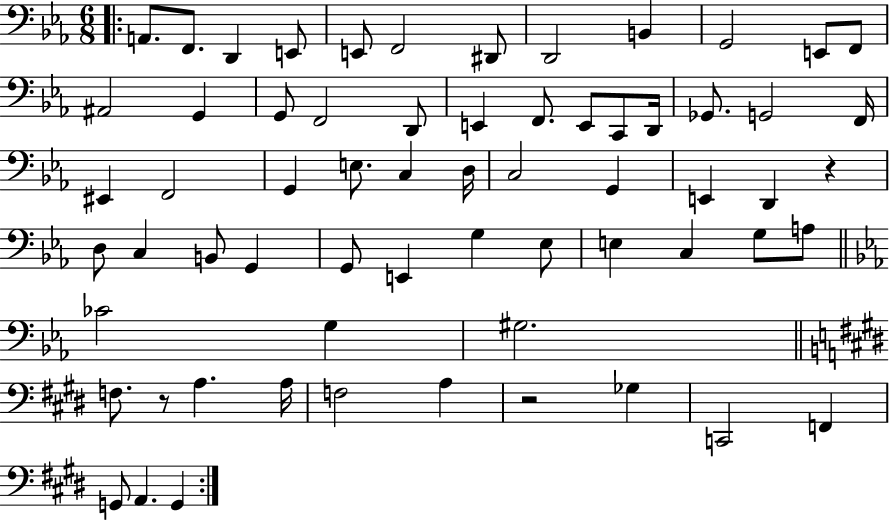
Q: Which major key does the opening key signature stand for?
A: Eb major